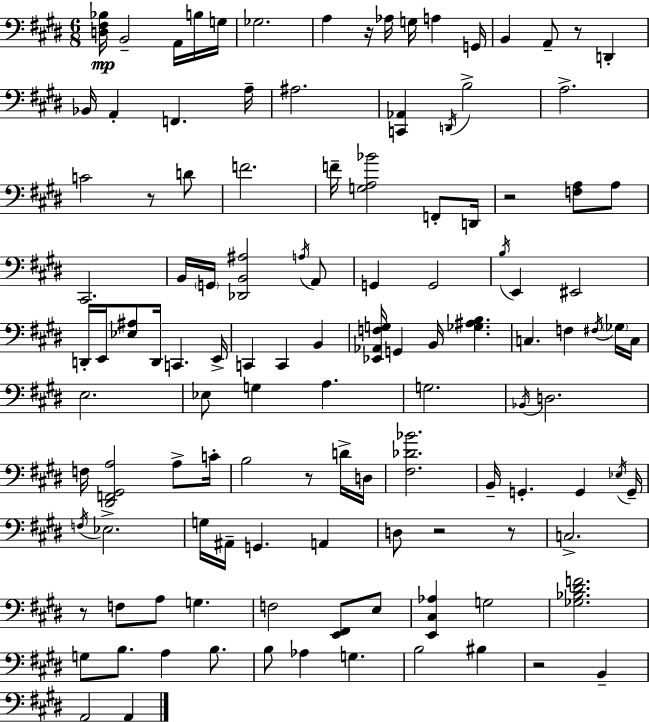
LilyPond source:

{
  \clef bass
  \numericTimeSignature
  \time 6/8
  \key e \major
  <d fis bes>16\mp b,2-- a,16 b16 g16 | ges2. | a4 r16 aes16 g16 a4 g,16 | b,4 a,8-- r8 d,4-. | \break bes,16 a,4-. f,4. a16-- | ais2. | <c, aes,>4 \acciaccatura { d,16 } b2-> | a2.-> | \break c'2 r8 d'8 | f'2. | f'16-- <g a bes'>2 f,8-. d,16 | r2 <f a>8 a8 | \break cis,2. | b,16 \parenthesize g,16 <des, b, ais>2 \acciaccatura { a16 } a,8 | g,4 g,2 | \acciaccatura { b16 } e,4 eis,2 | \break d,16-. e,16 <ees ais>8 d,16 c,4. e,16-> | c,4 c,4 b,4 | <ees, aes, f g>16 g,4 b,16 <ges ais b>4. | c4. f4 \acciaccatura { fis16 } \parenthesize ges16 c16 | \break e2. | ees8 g4 a4. | g2. | \acciaccatura { bes,16 } d2. | \break f16 <dis, f, gis, a>2 a8-> c'16-. | b2 r8 d'16-> d16 | <fis des' bes'>2. | b,16-- g,4.-. g,4 \acciaccatura { ees16 } g,16-- | \break \acciaccatura { f16 } ees2.-> | g16 ais,16-- g,4. a,4 | d8 r2 r8 | c2.-> | \break r8 f8 a8 g4. | f2 <e, fis,>8 e8 | <e, cis aes>4 g2 | <ges bes dis' f'>2. | \break g8 b8. a4 b8. | b8 aes4 g4. | b2 bis4 | r2 b,4-- | \break a,2 a,4 | \bar "|."
}